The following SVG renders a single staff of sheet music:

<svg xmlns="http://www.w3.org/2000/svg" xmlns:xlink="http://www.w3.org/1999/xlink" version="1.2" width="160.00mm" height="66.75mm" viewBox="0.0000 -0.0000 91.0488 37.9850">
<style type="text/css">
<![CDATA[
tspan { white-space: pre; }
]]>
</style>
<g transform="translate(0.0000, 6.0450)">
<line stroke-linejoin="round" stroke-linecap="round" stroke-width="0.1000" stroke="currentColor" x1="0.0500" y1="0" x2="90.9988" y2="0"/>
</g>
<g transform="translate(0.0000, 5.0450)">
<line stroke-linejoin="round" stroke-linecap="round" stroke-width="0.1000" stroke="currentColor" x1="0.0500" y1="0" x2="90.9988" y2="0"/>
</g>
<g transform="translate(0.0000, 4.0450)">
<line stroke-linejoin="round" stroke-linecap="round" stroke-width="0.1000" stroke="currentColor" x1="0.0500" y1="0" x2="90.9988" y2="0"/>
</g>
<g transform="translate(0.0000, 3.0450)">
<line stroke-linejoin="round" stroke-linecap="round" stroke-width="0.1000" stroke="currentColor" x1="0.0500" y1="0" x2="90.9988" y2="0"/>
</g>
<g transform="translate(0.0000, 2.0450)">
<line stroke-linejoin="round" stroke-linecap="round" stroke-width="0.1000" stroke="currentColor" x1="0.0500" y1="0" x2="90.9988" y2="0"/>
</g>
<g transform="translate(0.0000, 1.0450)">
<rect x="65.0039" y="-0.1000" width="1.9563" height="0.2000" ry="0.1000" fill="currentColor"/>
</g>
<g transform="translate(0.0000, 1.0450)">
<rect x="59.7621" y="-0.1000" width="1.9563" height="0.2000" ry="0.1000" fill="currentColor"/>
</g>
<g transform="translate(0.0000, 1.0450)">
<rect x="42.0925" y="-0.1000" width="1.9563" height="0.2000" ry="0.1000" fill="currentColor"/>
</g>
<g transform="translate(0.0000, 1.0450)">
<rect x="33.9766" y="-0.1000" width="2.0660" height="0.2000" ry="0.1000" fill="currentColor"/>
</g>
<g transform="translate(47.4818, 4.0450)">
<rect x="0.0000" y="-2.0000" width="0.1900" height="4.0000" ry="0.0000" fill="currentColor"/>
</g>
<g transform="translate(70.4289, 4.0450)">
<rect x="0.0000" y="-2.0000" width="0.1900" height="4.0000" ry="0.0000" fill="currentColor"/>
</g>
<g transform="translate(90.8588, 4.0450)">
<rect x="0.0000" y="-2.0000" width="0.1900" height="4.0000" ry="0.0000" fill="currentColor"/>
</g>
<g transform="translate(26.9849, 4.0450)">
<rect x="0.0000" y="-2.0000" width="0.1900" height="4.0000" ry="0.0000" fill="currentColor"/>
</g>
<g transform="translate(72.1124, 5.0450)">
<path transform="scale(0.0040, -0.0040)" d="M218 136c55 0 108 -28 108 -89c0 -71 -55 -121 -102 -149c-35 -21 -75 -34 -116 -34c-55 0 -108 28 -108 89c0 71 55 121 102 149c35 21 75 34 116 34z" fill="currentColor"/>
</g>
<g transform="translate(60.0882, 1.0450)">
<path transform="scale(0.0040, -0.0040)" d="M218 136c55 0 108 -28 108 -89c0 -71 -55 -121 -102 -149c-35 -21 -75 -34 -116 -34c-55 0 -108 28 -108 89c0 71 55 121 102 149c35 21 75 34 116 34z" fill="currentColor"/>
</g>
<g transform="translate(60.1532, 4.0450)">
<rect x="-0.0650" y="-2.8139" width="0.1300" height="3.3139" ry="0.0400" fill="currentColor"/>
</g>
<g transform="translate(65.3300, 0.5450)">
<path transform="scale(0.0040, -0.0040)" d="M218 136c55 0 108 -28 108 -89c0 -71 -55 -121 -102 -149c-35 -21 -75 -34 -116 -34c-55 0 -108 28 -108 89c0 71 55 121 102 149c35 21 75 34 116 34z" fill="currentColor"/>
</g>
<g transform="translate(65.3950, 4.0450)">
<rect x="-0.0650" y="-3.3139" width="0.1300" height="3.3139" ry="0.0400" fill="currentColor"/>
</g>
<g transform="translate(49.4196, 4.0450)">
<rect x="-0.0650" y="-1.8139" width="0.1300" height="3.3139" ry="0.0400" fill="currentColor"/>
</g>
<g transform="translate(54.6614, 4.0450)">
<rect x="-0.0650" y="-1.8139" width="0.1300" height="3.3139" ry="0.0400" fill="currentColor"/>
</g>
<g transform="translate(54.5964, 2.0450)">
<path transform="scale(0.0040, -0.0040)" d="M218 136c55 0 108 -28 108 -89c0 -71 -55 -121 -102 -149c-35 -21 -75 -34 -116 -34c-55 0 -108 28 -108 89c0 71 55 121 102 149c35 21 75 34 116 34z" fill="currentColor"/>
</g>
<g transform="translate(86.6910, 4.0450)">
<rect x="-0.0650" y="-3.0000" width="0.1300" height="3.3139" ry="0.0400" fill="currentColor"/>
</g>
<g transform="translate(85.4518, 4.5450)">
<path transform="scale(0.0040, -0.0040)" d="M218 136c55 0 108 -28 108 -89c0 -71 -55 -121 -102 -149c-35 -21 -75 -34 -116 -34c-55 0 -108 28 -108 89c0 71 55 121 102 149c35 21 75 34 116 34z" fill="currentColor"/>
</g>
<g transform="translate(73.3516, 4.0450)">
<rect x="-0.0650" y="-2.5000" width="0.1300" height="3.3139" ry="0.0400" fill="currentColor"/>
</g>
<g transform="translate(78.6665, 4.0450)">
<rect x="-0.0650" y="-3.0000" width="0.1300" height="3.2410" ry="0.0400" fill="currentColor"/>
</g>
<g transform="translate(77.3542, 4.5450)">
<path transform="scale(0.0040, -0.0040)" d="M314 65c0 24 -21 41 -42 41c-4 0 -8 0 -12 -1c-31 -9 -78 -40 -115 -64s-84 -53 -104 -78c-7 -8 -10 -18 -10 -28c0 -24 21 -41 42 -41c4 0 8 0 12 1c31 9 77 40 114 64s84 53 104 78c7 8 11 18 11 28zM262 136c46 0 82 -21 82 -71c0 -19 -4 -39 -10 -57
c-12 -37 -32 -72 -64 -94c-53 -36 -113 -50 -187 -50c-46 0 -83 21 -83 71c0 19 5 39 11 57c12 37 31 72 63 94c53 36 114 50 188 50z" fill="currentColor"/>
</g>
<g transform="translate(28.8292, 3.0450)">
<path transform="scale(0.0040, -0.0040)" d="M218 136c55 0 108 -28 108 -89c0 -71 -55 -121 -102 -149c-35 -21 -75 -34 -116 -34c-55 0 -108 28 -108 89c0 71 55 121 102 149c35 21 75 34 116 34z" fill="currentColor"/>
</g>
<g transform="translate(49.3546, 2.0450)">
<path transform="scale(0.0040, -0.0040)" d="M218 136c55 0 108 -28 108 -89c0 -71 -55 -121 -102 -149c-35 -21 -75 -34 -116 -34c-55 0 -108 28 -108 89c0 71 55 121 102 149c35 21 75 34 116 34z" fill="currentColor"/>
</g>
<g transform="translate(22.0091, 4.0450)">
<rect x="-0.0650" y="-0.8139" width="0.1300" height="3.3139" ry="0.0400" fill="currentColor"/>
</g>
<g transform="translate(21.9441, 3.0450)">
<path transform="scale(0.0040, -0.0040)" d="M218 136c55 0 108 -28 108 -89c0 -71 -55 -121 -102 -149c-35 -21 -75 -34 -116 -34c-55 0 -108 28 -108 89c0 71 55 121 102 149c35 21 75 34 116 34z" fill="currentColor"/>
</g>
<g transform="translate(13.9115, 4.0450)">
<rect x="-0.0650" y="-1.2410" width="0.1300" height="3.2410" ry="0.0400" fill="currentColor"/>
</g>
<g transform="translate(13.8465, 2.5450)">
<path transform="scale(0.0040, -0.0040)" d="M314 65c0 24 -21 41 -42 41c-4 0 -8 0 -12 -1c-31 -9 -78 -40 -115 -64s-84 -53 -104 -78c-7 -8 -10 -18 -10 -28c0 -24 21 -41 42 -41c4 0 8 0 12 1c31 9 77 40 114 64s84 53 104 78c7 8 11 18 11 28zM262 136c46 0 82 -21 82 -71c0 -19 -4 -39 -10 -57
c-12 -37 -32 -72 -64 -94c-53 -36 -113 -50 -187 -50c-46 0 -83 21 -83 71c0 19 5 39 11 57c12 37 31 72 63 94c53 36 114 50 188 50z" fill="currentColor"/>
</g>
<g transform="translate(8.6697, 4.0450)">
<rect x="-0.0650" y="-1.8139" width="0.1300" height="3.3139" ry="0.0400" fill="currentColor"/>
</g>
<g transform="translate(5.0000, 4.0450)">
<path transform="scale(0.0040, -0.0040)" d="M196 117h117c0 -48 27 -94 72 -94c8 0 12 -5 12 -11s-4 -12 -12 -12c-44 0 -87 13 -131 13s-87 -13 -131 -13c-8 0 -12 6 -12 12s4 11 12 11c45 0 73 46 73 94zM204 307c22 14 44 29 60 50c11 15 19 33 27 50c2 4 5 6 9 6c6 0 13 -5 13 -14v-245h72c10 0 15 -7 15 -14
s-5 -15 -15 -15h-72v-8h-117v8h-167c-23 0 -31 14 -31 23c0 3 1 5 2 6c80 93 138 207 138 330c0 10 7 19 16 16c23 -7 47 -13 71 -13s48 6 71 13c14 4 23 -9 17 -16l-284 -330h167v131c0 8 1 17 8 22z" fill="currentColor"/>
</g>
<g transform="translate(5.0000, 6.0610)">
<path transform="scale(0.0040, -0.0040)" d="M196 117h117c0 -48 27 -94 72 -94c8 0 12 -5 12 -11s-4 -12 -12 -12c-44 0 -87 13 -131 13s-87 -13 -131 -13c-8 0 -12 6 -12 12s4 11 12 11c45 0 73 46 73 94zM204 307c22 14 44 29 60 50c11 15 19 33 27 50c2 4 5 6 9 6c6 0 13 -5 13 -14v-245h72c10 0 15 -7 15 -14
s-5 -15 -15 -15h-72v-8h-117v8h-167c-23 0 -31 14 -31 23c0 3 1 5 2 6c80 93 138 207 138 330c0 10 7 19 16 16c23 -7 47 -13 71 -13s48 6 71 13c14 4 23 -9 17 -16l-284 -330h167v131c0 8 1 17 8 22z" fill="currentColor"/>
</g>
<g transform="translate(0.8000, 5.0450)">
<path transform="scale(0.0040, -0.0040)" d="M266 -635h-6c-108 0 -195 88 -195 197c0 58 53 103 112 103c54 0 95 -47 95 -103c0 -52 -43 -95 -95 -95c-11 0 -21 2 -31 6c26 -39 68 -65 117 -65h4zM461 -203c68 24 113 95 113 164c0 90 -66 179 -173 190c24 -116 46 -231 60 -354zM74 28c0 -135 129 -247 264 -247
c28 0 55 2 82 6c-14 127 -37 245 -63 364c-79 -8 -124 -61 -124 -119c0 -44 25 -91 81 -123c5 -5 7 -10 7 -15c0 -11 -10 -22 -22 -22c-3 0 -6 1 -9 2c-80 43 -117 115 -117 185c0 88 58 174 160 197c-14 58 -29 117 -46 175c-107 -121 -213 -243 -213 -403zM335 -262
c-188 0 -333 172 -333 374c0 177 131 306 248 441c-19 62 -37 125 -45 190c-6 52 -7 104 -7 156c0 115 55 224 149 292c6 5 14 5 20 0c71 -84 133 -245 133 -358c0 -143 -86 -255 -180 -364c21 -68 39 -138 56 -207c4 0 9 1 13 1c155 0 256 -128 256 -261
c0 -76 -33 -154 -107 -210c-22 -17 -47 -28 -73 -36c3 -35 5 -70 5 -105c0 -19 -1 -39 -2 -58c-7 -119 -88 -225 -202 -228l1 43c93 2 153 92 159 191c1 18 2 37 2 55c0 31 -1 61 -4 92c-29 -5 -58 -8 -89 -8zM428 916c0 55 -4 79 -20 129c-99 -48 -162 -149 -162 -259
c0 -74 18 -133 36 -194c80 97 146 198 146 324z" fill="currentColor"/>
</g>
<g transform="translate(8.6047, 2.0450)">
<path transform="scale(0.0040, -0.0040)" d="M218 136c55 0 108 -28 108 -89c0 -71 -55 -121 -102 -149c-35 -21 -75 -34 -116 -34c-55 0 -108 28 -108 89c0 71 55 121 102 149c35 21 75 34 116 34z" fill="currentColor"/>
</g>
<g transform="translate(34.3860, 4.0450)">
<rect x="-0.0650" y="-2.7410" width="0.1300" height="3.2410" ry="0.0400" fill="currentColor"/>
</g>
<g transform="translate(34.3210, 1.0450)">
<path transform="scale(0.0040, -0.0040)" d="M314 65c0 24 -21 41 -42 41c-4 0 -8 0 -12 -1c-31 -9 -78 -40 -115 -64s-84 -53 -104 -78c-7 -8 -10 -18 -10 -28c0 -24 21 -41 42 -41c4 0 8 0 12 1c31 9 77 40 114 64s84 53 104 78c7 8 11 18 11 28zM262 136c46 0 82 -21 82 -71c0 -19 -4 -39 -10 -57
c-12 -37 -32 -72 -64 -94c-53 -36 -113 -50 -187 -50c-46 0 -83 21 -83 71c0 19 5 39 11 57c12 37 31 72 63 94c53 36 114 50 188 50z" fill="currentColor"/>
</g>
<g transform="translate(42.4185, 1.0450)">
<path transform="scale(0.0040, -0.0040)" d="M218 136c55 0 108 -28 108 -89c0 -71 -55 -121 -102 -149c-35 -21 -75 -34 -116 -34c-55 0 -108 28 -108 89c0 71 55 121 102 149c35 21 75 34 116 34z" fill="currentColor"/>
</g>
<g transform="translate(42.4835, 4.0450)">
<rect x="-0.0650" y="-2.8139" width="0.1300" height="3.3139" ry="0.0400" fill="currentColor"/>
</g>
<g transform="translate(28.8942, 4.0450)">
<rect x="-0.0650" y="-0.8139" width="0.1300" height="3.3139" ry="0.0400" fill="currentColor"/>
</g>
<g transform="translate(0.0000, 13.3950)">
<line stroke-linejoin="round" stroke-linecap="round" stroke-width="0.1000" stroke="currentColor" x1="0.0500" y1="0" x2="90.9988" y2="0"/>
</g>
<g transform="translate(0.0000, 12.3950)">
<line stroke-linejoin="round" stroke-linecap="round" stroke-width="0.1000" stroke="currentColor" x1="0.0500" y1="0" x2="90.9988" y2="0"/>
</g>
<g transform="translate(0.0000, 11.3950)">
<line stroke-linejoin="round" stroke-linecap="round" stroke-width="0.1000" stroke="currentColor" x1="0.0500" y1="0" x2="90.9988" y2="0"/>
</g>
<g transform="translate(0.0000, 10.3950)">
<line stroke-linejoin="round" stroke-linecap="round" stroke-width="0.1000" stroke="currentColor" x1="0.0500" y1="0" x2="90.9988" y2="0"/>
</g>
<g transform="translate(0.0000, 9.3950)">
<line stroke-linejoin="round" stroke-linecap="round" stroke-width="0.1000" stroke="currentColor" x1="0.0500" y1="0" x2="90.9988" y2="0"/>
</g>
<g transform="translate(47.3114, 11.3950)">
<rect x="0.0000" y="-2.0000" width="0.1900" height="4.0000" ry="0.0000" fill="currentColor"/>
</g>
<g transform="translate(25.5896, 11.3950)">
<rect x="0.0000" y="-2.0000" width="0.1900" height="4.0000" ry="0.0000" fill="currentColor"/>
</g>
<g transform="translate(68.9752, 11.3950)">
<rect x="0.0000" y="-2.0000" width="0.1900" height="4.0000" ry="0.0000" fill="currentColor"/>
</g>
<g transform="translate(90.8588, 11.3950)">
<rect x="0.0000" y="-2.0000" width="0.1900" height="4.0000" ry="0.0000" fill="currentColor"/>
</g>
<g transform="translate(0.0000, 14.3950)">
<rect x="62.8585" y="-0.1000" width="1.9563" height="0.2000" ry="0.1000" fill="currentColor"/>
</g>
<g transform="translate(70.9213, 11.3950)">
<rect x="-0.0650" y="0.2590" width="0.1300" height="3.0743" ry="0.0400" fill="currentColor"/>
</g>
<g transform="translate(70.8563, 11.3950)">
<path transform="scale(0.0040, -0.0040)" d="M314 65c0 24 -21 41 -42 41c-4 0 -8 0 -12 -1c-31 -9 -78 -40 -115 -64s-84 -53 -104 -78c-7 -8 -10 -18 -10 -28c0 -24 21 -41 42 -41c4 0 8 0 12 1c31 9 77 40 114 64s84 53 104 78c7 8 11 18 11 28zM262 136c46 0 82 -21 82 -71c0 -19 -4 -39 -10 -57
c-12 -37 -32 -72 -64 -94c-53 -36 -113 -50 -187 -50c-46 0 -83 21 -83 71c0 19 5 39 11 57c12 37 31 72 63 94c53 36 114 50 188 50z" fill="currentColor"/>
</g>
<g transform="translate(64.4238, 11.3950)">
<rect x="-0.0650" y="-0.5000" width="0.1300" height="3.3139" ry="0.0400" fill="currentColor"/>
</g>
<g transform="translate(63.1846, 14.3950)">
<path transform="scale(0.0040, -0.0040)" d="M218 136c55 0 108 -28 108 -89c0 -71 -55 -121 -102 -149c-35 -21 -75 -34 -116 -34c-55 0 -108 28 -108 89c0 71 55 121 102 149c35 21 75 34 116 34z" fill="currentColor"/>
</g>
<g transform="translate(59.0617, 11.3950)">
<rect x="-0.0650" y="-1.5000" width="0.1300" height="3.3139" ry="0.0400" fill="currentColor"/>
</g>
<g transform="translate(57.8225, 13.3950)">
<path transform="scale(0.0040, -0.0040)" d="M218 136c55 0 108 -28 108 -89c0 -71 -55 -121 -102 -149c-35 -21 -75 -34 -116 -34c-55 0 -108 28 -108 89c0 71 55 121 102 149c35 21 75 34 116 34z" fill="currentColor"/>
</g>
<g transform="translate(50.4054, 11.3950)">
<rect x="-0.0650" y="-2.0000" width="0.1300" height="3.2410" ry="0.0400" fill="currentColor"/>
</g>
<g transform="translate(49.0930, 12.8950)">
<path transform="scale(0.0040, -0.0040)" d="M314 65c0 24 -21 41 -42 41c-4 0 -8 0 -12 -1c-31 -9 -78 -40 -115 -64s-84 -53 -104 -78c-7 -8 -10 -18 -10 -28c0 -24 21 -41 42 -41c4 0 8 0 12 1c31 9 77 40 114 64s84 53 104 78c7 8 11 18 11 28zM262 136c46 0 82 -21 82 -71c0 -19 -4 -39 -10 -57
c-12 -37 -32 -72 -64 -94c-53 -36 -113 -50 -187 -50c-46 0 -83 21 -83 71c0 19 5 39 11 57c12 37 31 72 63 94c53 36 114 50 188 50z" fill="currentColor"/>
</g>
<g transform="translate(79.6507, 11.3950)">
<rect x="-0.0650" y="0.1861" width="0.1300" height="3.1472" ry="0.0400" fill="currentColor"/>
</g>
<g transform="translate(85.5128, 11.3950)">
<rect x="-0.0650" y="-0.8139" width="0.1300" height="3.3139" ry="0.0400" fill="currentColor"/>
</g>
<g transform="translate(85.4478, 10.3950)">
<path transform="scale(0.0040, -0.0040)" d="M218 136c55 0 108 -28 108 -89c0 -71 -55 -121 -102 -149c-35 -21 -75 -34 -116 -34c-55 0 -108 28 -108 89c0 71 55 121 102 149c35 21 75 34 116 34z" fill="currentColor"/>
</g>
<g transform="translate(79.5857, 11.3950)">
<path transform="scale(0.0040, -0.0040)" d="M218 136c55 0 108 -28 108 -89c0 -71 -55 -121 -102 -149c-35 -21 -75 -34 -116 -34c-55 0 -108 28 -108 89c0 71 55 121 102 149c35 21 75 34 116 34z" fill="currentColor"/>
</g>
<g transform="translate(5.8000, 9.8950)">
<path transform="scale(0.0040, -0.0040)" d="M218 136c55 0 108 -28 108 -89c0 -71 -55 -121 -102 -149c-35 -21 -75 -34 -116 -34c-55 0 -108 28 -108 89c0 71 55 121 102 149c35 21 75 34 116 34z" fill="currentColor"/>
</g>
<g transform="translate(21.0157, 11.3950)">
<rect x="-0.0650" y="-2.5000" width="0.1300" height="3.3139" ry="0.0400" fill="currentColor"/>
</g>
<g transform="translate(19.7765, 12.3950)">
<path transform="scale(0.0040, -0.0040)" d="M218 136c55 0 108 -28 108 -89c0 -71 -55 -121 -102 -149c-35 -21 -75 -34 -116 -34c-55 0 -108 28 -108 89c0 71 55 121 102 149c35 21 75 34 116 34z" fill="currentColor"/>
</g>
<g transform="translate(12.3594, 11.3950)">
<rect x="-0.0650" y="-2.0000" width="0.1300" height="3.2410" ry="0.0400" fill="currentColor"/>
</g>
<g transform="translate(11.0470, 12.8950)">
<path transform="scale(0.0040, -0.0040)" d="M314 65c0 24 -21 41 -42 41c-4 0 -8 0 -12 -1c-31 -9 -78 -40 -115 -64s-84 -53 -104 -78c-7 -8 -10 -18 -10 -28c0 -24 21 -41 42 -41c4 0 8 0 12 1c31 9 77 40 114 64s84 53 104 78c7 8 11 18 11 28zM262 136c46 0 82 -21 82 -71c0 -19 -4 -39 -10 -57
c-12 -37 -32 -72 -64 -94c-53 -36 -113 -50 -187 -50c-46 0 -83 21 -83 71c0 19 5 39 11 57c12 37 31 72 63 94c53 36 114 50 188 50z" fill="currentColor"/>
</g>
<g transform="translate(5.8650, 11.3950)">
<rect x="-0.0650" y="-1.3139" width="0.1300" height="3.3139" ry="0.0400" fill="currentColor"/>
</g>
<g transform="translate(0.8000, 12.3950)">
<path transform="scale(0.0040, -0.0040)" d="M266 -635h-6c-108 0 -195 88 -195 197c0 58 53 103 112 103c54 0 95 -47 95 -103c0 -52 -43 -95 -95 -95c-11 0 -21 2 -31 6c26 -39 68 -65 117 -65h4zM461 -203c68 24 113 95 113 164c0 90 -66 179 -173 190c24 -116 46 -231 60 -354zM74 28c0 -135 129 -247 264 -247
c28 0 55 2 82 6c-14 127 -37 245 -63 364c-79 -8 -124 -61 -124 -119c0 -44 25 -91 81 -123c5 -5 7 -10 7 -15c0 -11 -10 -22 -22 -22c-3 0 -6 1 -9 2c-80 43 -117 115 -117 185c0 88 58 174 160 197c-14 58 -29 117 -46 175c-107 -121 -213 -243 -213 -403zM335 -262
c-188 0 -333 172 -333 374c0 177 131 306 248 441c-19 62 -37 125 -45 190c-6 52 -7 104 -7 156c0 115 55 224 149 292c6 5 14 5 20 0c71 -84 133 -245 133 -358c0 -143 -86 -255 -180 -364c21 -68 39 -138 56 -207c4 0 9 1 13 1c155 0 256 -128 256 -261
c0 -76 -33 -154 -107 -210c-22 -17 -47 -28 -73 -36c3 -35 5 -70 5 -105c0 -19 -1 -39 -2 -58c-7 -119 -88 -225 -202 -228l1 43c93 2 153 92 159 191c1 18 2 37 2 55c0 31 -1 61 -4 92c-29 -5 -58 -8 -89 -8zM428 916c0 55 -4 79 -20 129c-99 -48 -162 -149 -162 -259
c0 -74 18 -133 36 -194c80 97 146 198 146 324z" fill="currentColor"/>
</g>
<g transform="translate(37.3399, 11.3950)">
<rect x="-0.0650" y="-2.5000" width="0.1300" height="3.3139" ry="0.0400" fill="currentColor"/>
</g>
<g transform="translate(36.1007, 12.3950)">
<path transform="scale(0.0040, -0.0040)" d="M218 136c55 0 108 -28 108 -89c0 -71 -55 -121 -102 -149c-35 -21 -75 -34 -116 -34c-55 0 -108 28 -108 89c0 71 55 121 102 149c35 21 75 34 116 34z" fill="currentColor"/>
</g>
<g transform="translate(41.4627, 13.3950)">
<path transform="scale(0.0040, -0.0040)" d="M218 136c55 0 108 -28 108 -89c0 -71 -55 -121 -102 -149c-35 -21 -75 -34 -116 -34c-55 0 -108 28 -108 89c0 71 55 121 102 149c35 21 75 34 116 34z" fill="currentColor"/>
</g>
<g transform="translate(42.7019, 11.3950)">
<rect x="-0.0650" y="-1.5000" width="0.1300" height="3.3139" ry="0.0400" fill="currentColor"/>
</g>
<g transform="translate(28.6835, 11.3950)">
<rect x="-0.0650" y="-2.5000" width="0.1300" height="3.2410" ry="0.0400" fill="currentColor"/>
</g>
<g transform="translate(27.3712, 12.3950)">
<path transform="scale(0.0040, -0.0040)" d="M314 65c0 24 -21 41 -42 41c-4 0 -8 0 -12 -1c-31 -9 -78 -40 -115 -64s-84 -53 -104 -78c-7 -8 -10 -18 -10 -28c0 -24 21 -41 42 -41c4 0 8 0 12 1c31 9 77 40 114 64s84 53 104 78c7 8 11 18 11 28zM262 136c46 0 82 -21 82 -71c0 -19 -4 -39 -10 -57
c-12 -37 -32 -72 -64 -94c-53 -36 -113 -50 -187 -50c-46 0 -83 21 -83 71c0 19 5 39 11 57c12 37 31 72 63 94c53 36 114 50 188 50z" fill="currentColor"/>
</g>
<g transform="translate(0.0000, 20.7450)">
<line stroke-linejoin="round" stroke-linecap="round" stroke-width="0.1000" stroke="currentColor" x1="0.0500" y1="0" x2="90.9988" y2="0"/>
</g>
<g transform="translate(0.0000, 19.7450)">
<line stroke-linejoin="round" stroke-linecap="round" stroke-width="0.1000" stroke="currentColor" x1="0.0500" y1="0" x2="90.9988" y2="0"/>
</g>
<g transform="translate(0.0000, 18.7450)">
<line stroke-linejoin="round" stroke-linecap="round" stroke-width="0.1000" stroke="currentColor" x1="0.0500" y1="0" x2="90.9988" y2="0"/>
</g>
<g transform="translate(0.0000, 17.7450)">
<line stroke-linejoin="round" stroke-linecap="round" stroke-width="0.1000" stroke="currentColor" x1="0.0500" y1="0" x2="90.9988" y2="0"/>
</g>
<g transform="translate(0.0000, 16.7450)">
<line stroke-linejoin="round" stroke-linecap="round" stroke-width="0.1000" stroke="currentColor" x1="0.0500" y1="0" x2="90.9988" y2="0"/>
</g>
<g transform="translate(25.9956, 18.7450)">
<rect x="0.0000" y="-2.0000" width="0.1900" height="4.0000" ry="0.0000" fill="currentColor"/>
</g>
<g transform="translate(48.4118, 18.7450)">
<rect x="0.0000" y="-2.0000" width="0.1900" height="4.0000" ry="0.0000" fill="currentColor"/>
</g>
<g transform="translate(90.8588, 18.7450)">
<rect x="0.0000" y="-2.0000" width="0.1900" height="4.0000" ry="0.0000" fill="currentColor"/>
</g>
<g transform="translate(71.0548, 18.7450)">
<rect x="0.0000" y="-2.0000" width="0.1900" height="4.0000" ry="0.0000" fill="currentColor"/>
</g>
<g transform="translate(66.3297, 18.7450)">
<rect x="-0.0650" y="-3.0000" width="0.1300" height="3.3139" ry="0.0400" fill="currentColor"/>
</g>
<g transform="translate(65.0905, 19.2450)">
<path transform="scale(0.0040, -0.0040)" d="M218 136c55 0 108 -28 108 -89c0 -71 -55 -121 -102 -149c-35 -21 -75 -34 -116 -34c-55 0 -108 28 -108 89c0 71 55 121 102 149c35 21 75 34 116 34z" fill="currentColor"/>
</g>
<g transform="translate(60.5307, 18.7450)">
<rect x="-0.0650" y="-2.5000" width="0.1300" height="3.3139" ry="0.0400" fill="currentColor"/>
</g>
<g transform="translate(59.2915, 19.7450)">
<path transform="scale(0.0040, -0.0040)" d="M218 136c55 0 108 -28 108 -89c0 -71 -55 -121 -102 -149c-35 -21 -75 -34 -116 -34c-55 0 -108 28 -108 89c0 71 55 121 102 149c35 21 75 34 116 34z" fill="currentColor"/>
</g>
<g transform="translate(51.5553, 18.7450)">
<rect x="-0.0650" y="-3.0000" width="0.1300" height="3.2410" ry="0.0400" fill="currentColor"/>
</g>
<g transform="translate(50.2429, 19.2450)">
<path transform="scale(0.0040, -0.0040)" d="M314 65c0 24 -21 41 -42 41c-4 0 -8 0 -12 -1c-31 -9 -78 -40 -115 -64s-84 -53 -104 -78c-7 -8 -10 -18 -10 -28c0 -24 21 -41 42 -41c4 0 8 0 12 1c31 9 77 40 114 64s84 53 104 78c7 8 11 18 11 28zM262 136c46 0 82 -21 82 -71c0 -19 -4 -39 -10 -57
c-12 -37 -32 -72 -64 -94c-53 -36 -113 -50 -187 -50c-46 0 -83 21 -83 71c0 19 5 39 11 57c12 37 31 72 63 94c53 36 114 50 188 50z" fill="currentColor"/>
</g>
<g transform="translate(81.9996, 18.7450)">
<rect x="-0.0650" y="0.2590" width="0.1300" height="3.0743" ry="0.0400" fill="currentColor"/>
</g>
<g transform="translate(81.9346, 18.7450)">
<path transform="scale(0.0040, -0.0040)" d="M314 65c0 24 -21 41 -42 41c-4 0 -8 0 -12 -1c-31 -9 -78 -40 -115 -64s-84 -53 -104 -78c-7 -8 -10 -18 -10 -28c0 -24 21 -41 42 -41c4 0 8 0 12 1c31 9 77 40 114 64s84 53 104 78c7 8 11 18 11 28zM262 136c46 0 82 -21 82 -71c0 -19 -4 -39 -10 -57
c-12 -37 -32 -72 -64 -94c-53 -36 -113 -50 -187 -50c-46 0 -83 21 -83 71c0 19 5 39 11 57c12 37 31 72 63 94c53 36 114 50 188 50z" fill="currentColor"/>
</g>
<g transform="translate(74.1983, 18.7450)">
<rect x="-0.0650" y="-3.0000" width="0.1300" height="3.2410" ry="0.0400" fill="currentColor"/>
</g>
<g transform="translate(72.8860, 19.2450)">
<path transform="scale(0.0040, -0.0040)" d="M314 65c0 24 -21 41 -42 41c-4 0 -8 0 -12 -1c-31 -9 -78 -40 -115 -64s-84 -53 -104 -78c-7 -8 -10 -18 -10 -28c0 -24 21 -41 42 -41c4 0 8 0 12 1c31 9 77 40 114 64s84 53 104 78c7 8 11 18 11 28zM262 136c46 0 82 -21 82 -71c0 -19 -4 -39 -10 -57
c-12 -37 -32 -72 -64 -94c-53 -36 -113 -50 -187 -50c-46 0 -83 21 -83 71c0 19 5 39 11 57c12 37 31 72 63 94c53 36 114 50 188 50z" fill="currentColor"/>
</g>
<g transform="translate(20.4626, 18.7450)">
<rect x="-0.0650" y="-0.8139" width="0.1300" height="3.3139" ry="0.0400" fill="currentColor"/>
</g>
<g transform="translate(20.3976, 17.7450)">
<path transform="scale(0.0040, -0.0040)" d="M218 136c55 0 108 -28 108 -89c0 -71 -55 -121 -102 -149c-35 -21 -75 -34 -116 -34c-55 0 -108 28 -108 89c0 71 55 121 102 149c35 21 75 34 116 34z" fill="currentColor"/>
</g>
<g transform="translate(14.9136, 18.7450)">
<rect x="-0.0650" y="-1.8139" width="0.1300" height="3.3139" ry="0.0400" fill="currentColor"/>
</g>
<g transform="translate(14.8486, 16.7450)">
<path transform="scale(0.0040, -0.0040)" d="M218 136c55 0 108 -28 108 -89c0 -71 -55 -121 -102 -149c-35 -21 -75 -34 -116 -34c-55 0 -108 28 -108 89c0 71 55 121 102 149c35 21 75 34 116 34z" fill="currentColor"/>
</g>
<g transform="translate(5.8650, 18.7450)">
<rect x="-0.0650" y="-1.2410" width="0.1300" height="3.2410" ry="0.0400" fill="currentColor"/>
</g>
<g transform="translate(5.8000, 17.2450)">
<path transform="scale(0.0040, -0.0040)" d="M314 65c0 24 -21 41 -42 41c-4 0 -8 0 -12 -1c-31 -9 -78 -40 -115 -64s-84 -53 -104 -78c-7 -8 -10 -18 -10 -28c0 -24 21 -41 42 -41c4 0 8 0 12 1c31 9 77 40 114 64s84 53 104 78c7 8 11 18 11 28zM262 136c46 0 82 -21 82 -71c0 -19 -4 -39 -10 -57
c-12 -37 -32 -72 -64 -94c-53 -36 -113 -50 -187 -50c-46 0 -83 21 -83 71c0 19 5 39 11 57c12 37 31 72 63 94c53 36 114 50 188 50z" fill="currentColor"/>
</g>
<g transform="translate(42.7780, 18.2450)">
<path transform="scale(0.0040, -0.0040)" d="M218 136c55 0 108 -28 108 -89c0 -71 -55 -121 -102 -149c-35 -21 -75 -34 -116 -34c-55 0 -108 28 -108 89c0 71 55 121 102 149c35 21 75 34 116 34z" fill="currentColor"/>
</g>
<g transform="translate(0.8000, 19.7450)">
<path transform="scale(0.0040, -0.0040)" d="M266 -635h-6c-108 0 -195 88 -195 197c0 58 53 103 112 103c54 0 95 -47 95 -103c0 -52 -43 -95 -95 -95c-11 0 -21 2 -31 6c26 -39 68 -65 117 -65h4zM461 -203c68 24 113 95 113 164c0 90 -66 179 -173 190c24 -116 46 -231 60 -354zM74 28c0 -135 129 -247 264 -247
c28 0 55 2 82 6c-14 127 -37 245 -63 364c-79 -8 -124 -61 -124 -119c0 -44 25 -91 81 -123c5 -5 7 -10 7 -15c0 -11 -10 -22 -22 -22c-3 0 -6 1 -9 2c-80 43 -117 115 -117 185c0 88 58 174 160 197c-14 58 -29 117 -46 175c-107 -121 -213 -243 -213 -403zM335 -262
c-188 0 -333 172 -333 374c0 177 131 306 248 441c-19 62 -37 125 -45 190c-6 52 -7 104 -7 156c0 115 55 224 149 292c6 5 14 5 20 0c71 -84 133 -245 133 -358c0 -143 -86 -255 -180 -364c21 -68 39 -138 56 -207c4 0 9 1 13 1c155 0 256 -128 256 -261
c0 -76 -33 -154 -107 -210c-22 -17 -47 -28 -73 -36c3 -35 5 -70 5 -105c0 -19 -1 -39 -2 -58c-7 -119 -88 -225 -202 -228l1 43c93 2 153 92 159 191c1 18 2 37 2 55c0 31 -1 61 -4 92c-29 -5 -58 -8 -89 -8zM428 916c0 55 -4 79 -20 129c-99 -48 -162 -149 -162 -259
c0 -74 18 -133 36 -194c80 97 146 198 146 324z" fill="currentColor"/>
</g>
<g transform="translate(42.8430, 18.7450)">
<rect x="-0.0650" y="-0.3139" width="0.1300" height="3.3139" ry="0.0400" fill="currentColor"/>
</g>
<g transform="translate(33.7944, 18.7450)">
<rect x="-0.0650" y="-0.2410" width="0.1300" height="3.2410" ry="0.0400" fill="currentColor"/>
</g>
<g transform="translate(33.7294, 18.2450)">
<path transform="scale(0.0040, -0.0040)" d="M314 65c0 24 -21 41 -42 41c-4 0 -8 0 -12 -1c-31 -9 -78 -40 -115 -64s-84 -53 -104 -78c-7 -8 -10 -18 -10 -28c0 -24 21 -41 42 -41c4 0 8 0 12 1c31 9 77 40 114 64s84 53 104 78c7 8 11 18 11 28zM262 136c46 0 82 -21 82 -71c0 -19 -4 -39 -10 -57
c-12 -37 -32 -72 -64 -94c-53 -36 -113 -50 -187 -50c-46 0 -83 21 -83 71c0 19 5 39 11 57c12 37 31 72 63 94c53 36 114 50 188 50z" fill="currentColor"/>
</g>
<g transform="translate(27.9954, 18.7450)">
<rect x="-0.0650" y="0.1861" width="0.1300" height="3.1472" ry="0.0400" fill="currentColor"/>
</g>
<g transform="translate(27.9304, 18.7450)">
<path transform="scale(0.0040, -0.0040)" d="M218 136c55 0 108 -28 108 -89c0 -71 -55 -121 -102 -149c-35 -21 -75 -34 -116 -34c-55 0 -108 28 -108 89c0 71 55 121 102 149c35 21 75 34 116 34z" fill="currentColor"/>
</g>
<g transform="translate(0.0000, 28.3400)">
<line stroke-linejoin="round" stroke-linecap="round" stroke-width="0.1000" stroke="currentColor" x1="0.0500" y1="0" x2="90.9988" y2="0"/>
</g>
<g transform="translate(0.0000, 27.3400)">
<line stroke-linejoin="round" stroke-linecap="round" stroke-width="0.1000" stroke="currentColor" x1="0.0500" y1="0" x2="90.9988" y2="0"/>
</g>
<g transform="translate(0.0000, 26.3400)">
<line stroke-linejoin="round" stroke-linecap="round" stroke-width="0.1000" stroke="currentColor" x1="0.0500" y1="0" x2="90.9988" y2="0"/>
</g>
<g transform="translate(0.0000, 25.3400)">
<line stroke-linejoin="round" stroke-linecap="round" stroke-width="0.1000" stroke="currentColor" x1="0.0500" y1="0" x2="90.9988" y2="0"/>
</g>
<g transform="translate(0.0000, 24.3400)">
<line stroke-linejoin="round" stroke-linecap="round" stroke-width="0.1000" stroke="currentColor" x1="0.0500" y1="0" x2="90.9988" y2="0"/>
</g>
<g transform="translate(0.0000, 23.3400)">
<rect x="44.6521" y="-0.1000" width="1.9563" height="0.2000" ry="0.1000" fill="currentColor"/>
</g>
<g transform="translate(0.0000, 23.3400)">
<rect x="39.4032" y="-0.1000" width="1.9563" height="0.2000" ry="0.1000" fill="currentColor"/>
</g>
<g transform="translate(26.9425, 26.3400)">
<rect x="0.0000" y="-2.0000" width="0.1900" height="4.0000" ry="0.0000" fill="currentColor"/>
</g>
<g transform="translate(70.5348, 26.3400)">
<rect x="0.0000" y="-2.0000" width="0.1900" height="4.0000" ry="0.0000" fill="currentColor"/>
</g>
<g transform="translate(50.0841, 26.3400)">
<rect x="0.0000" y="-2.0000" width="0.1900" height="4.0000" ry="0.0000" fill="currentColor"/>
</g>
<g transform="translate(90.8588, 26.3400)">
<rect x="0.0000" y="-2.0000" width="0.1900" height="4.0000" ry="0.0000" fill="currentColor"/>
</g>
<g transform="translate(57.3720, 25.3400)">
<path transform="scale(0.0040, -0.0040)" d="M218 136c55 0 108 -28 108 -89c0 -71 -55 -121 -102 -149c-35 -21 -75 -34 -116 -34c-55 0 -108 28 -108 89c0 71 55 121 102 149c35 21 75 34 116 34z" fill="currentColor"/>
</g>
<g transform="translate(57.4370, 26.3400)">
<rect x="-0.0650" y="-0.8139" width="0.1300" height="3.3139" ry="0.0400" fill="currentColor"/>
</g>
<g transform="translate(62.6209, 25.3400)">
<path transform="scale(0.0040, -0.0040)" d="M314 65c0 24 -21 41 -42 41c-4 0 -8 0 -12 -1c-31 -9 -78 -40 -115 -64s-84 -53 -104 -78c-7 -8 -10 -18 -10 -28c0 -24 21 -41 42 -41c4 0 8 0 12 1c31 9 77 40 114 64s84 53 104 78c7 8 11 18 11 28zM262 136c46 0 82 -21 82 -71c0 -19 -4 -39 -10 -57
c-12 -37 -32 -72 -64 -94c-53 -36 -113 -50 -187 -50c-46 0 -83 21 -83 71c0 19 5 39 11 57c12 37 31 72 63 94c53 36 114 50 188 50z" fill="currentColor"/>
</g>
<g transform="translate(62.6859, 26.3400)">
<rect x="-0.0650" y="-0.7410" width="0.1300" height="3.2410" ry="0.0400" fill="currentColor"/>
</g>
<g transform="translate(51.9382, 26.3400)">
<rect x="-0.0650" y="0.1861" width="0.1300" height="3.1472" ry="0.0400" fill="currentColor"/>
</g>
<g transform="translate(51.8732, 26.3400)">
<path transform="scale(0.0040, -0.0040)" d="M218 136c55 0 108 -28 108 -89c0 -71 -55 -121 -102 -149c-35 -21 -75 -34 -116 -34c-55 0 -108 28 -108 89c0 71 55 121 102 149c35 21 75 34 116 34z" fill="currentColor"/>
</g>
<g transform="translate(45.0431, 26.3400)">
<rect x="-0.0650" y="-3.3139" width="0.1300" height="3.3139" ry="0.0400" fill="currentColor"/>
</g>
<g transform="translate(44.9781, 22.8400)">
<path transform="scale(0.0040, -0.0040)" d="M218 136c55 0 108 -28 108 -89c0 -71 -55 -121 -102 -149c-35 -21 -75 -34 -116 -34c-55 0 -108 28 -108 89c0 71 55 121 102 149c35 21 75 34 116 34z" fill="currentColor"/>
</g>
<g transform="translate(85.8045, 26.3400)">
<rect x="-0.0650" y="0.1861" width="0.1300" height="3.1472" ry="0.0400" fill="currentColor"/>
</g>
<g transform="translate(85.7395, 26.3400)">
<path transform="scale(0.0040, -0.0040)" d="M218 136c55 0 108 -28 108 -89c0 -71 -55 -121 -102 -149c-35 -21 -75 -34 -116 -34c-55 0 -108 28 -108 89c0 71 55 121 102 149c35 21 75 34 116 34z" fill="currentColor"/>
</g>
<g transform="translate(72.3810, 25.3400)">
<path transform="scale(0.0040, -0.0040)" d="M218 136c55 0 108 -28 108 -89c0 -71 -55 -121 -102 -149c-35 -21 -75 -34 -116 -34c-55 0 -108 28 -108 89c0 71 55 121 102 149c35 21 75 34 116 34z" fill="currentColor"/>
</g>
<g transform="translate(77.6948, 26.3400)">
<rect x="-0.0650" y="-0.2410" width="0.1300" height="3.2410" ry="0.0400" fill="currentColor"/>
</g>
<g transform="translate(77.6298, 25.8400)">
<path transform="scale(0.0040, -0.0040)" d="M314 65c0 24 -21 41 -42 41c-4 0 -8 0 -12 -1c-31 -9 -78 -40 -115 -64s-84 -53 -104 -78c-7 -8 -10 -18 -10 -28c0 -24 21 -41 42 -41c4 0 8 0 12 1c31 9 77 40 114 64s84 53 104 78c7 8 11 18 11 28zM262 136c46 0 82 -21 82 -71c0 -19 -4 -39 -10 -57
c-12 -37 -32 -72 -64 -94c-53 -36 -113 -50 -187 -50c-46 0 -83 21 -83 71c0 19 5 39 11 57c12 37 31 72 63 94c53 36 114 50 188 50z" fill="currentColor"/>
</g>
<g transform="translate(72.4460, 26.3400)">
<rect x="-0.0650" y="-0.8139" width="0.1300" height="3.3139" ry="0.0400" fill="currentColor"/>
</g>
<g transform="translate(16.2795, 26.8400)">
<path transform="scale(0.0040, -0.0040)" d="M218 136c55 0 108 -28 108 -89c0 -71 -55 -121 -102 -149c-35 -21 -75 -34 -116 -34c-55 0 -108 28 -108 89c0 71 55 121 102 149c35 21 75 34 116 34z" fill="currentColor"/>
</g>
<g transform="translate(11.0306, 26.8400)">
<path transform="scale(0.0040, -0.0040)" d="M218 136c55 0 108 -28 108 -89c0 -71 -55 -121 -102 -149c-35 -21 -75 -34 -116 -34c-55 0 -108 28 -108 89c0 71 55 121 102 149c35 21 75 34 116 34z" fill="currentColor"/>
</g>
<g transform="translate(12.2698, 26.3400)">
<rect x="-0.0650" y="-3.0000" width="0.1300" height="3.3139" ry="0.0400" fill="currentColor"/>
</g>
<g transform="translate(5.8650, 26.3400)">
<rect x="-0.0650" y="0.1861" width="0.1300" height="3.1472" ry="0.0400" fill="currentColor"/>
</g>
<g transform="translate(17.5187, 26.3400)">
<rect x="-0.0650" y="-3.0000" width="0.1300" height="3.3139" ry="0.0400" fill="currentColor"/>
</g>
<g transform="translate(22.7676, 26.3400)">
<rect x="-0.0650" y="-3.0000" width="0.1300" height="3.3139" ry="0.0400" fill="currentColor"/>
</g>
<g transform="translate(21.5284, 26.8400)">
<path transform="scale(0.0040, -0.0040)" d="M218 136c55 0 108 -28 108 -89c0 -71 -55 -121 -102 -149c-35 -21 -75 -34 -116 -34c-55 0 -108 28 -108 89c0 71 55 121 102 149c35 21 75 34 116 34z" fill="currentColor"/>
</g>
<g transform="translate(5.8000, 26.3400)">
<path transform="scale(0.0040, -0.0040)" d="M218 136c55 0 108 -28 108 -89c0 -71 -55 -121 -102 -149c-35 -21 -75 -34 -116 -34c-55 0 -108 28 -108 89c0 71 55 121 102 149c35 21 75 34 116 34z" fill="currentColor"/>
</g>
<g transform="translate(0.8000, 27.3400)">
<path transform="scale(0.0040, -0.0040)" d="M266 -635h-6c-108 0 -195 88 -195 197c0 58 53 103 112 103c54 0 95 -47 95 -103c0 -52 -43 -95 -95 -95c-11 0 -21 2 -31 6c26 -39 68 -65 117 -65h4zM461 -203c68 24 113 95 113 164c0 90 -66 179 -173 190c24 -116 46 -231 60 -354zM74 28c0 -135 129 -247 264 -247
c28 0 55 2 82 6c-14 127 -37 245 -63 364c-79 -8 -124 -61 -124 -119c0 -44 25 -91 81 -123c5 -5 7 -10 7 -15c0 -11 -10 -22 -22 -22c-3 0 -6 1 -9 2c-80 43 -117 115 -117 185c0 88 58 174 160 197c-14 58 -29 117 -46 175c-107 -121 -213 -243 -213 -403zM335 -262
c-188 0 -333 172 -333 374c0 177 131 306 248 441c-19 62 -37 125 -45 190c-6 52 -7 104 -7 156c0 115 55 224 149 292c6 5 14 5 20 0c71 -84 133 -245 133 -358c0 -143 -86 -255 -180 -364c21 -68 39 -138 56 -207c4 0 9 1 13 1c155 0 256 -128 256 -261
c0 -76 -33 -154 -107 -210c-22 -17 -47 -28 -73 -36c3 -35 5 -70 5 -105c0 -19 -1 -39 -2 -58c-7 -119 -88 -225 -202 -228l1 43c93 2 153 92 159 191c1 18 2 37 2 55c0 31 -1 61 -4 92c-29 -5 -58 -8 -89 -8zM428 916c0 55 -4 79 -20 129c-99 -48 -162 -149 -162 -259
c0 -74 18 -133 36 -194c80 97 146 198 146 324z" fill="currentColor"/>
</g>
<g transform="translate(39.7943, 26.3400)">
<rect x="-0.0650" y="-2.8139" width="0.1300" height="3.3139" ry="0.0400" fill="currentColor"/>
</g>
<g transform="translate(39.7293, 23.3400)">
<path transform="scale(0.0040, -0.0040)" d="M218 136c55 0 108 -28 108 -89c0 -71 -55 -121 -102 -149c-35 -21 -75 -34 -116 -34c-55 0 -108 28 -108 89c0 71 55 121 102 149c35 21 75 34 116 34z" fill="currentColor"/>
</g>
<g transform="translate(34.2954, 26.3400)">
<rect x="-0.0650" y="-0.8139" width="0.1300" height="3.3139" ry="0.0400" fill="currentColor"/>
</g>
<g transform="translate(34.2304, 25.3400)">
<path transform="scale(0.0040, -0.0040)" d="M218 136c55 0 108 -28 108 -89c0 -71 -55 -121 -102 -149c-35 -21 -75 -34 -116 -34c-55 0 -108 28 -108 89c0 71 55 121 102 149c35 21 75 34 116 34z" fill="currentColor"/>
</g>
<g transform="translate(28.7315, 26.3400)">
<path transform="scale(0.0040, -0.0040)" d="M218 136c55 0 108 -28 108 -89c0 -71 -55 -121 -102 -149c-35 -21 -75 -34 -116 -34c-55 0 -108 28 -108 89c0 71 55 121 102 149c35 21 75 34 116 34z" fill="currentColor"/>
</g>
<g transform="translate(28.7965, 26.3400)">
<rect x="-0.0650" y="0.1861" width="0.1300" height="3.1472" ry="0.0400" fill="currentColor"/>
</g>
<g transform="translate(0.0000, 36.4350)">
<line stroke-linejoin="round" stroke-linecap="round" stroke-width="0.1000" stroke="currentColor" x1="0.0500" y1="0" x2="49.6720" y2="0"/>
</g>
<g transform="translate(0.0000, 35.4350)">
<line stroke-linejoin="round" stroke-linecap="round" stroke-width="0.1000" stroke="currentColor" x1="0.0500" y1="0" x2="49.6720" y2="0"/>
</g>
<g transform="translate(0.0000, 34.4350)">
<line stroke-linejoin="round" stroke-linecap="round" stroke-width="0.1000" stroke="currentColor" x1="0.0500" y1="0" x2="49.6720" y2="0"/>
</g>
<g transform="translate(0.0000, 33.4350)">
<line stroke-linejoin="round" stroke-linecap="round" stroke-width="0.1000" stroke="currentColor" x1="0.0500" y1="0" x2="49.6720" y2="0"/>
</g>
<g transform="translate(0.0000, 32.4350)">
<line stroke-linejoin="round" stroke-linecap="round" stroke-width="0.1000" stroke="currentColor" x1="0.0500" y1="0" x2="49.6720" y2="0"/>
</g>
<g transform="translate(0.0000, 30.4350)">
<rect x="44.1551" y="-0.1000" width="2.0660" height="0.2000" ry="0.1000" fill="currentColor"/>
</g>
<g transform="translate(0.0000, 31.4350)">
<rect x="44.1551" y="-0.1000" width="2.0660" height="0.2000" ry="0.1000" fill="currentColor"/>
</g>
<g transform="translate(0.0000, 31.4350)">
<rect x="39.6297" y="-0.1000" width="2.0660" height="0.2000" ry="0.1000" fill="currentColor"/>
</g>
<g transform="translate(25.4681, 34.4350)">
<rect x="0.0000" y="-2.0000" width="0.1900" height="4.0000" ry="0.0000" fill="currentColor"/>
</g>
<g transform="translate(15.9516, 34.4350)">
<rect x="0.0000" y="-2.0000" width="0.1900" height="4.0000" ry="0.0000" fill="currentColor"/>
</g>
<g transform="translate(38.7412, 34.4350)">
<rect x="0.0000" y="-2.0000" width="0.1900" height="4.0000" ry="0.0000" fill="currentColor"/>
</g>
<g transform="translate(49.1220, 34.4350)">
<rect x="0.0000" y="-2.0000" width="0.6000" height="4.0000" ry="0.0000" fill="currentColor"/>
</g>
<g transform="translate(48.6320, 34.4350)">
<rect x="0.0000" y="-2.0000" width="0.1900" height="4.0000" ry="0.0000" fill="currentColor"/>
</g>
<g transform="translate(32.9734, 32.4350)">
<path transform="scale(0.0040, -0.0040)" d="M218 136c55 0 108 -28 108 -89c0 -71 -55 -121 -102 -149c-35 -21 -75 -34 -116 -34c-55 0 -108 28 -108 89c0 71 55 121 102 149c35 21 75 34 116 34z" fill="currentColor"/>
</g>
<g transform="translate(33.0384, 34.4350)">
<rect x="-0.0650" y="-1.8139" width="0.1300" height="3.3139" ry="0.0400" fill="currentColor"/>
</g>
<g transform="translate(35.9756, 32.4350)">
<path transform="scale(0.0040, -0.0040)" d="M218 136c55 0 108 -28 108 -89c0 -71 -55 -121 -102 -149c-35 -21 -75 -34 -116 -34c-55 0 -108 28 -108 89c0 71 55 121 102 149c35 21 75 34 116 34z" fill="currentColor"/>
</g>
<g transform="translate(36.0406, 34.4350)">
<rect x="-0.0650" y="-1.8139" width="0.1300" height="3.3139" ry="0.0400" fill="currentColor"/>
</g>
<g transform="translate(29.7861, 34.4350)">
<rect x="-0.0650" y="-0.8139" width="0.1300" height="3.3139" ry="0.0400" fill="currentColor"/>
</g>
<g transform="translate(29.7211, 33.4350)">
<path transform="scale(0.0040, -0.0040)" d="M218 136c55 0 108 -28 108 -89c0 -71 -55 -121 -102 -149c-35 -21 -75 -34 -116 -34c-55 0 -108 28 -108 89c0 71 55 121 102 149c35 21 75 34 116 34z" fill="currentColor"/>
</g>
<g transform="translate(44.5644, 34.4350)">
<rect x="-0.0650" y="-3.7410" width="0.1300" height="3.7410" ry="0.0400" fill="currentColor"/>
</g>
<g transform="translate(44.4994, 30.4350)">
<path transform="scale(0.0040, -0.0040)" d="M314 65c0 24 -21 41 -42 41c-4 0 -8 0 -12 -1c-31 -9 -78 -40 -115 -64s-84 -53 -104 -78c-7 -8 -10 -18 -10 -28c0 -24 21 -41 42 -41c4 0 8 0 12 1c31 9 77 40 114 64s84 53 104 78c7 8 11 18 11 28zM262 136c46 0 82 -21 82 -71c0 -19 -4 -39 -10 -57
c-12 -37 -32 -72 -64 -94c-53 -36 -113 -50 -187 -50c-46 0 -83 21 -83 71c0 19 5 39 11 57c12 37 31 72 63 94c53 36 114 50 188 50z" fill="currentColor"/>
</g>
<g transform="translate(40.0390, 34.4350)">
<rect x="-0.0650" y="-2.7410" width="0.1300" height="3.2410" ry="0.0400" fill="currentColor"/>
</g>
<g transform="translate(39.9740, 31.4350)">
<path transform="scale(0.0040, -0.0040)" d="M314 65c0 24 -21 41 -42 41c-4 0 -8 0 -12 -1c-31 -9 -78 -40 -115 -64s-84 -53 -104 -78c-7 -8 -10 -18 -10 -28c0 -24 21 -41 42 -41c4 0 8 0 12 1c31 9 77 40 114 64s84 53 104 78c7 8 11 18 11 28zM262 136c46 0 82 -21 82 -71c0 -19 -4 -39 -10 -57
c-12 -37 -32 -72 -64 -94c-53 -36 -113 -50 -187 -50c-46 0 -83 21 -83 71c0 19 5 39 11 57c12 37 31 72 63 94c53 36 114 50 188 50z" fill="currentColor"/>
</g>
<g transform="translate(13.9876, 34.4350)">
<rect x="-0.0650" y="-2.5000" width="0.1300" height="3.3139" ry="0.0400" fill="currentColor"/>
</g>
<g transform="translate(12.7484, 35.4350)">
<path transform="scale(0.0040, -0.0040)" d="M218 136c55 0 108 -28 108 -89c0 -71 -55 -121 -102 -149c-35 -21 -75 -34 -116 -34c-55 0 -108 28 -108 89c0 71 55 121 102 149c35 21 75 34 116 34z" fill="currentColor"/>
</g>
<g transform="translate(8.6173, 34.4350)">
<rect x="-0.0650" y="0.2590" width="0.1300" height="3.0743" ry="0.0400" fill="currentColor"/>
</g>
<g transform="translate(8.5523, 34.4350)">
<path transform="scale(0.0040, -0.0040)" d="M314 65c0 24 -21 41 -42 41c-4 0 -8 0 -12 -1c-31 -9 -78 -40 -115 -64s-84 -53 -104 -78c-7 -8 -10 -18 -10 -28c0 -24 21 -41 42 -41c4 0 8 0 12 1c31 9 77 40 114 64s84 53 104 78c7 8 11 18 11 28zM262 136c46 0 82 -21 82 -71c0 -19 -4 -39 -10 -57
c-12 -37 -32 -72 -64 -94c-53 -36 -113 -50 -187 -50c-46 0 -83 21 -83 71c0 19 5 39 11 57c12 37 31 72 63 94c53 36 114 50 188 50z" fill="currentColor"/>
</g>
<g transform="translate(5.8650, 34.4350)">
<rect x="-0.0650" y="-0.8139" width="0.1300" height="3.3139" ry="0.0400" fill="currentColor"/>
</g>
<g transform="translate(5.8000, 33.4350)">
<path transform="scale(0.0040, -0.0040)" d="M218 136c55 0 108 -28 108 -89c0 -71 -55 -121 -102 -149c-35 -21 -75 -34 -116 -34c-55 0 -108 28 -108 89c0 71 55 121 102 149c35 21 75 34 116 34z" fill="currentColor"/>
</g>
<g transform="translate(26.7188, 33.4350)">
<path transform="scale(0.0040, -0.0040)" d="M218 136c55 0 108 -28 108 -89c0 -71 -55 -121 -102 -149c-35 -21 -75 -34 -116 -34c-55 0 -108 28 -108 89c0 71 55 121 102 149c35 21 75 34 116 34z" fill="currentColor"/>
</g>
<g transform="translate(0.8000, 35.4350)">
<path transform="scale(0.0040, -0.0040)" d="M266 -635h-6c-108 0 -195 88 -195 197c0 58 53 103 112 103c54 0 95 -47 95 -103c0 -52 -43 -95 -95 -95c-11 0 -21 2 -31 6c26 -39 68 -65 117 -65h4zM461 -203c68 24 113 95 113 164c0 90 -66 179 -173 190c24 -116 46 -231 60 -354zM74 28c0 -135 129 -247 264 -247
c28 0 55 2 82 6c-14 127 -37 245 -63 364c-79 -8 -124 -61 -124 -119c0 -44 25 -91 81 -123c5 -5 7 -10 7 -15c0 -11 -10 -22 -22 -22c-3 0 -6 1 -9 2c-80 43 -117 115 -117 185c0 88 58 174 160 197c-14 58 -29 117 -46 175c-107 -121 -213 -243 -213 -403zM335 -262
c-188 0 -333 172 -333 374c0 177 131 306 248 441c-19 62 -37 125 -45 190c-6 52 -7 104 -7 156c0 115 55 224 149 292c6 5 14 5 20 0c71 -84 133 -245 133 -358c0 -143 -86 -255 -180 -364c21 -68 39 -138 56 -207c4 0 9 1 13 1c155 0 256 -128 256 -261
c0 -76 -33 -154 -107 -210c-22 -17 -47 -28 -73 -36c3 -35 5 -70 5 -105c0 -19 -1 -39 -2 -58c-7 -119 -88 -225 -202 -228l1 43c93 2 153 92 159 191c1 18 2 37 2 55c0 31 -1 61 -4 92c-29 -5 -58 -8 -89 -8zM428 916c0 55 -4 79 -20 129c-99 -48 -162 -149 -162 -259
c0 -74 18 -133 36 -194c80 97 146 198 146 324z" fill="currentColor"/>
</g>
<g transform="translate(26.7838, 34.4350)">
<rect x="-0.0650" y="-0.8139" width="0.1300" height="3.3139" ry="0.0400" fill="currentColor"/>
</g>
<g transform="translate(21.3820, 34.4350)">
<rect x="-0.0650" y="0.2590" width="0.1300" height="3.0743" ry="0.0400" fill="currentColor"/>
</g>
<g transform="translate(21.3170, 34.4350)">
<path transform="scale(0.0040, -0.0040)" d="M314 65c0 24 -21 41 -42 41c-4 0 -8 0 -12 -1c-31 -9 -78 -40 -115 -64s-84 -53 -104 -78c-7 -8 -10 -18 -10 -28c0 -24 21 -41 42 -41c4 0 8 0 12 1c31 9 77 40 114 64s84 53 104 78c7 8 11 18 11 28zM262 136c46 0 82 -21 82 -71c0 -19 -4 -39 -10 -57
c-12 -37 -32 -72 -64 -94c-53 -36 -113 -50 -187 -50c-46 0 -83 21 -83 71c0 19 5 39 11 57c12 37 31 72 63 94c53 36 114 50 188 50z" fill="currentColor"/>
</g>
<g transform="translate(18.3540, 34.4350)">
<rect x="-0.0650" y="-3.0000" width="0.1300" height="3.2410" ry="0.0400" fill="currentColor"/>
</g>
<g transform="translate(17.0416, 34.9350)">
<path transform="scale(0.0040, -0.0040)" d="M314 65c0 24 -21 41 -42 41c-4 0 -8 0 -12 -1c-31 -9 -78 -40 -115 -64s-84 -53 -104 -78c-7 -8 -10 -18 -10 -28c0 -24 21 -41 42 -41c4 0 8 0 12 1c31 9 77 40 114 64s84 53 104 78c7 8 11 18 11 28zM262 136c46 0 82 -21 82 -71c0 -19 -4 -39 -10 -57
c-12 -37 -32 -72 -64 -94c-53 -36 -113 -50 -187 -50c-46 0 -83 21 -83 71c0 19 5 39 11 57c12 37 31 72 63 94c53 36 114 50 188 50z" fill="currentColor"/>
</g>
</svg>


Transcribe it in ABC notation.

X:1
T:
M:4/4
L:1/8
K:C
f2 e4 d2 | d2 a4 a2 | f2 f2 a2 b2 | G2 A4 A2 |
e2 F4 G2 | G4 G2 E2 | F4 E2 C2 | B4 B2 d2 |
e4 f2 d2 | B2 c4 c2 | A4 G2 A2 | A4 B4 |
B2 A2 A2 A2 | B2 d2 a2 b2 | B2 d2 d4 | d2 c4 B2 |
d2 B4 G2 | A4 B4 | d2 d2 f2 f2 | a4 c'4 |]